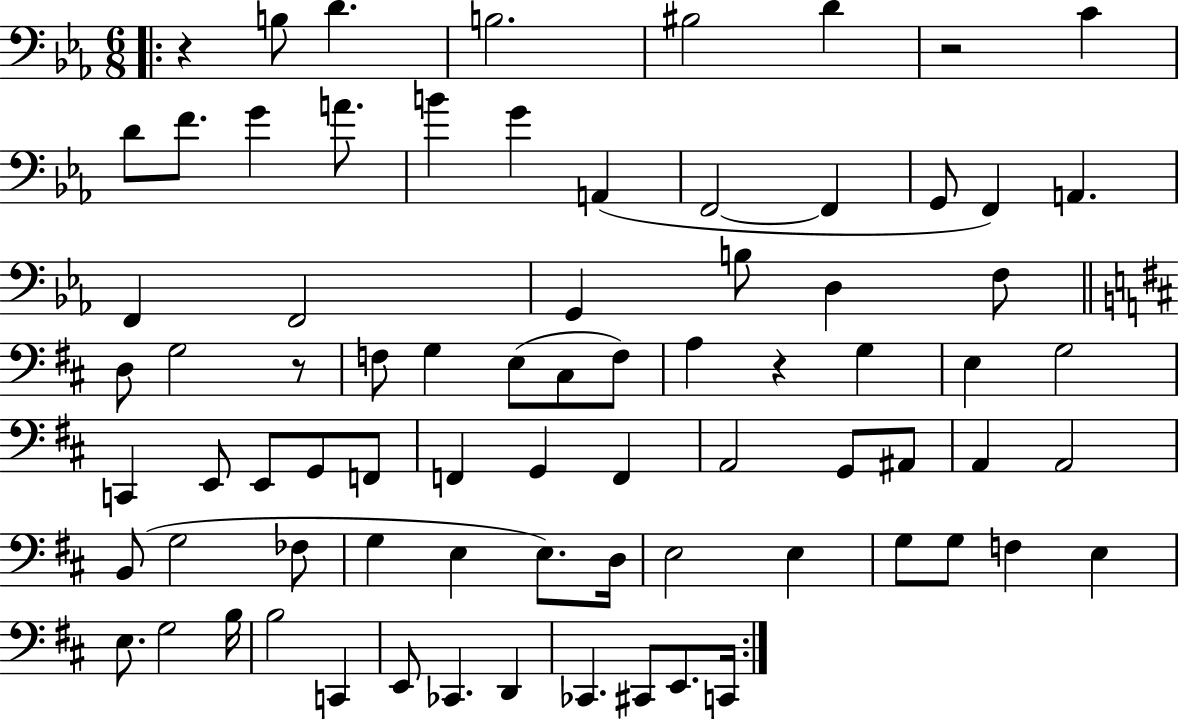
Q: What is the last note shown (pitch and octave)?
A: C2